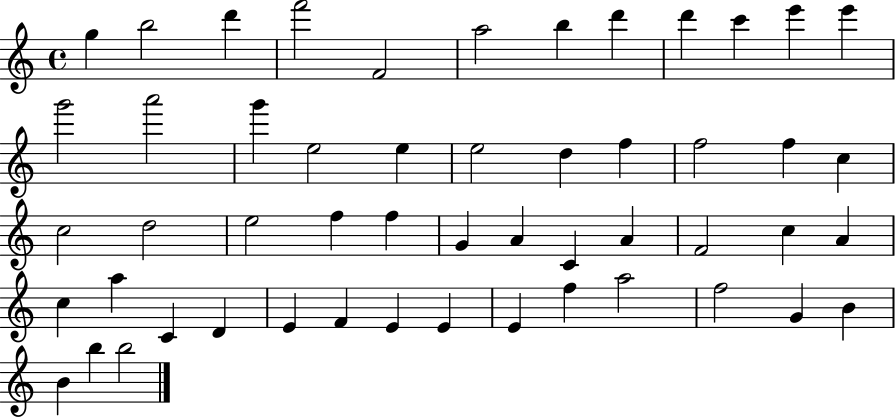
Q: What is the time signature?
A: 4/4